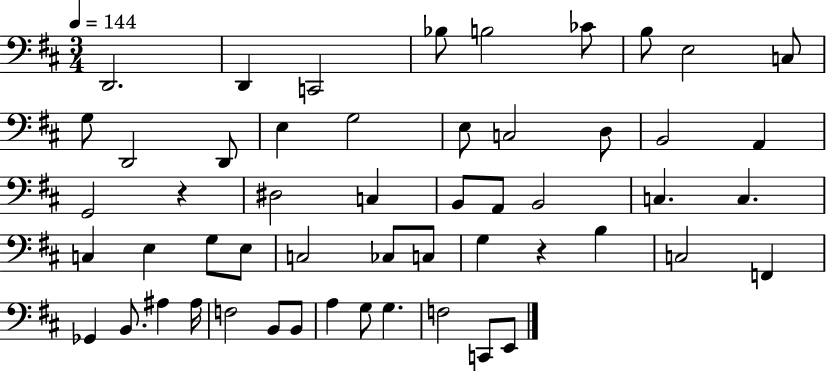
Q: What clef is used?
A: bass